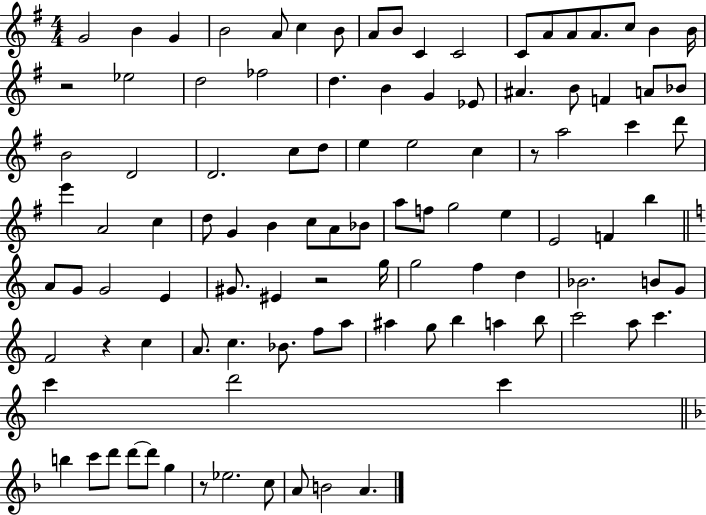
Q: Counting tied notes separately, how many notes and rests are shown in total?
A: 104